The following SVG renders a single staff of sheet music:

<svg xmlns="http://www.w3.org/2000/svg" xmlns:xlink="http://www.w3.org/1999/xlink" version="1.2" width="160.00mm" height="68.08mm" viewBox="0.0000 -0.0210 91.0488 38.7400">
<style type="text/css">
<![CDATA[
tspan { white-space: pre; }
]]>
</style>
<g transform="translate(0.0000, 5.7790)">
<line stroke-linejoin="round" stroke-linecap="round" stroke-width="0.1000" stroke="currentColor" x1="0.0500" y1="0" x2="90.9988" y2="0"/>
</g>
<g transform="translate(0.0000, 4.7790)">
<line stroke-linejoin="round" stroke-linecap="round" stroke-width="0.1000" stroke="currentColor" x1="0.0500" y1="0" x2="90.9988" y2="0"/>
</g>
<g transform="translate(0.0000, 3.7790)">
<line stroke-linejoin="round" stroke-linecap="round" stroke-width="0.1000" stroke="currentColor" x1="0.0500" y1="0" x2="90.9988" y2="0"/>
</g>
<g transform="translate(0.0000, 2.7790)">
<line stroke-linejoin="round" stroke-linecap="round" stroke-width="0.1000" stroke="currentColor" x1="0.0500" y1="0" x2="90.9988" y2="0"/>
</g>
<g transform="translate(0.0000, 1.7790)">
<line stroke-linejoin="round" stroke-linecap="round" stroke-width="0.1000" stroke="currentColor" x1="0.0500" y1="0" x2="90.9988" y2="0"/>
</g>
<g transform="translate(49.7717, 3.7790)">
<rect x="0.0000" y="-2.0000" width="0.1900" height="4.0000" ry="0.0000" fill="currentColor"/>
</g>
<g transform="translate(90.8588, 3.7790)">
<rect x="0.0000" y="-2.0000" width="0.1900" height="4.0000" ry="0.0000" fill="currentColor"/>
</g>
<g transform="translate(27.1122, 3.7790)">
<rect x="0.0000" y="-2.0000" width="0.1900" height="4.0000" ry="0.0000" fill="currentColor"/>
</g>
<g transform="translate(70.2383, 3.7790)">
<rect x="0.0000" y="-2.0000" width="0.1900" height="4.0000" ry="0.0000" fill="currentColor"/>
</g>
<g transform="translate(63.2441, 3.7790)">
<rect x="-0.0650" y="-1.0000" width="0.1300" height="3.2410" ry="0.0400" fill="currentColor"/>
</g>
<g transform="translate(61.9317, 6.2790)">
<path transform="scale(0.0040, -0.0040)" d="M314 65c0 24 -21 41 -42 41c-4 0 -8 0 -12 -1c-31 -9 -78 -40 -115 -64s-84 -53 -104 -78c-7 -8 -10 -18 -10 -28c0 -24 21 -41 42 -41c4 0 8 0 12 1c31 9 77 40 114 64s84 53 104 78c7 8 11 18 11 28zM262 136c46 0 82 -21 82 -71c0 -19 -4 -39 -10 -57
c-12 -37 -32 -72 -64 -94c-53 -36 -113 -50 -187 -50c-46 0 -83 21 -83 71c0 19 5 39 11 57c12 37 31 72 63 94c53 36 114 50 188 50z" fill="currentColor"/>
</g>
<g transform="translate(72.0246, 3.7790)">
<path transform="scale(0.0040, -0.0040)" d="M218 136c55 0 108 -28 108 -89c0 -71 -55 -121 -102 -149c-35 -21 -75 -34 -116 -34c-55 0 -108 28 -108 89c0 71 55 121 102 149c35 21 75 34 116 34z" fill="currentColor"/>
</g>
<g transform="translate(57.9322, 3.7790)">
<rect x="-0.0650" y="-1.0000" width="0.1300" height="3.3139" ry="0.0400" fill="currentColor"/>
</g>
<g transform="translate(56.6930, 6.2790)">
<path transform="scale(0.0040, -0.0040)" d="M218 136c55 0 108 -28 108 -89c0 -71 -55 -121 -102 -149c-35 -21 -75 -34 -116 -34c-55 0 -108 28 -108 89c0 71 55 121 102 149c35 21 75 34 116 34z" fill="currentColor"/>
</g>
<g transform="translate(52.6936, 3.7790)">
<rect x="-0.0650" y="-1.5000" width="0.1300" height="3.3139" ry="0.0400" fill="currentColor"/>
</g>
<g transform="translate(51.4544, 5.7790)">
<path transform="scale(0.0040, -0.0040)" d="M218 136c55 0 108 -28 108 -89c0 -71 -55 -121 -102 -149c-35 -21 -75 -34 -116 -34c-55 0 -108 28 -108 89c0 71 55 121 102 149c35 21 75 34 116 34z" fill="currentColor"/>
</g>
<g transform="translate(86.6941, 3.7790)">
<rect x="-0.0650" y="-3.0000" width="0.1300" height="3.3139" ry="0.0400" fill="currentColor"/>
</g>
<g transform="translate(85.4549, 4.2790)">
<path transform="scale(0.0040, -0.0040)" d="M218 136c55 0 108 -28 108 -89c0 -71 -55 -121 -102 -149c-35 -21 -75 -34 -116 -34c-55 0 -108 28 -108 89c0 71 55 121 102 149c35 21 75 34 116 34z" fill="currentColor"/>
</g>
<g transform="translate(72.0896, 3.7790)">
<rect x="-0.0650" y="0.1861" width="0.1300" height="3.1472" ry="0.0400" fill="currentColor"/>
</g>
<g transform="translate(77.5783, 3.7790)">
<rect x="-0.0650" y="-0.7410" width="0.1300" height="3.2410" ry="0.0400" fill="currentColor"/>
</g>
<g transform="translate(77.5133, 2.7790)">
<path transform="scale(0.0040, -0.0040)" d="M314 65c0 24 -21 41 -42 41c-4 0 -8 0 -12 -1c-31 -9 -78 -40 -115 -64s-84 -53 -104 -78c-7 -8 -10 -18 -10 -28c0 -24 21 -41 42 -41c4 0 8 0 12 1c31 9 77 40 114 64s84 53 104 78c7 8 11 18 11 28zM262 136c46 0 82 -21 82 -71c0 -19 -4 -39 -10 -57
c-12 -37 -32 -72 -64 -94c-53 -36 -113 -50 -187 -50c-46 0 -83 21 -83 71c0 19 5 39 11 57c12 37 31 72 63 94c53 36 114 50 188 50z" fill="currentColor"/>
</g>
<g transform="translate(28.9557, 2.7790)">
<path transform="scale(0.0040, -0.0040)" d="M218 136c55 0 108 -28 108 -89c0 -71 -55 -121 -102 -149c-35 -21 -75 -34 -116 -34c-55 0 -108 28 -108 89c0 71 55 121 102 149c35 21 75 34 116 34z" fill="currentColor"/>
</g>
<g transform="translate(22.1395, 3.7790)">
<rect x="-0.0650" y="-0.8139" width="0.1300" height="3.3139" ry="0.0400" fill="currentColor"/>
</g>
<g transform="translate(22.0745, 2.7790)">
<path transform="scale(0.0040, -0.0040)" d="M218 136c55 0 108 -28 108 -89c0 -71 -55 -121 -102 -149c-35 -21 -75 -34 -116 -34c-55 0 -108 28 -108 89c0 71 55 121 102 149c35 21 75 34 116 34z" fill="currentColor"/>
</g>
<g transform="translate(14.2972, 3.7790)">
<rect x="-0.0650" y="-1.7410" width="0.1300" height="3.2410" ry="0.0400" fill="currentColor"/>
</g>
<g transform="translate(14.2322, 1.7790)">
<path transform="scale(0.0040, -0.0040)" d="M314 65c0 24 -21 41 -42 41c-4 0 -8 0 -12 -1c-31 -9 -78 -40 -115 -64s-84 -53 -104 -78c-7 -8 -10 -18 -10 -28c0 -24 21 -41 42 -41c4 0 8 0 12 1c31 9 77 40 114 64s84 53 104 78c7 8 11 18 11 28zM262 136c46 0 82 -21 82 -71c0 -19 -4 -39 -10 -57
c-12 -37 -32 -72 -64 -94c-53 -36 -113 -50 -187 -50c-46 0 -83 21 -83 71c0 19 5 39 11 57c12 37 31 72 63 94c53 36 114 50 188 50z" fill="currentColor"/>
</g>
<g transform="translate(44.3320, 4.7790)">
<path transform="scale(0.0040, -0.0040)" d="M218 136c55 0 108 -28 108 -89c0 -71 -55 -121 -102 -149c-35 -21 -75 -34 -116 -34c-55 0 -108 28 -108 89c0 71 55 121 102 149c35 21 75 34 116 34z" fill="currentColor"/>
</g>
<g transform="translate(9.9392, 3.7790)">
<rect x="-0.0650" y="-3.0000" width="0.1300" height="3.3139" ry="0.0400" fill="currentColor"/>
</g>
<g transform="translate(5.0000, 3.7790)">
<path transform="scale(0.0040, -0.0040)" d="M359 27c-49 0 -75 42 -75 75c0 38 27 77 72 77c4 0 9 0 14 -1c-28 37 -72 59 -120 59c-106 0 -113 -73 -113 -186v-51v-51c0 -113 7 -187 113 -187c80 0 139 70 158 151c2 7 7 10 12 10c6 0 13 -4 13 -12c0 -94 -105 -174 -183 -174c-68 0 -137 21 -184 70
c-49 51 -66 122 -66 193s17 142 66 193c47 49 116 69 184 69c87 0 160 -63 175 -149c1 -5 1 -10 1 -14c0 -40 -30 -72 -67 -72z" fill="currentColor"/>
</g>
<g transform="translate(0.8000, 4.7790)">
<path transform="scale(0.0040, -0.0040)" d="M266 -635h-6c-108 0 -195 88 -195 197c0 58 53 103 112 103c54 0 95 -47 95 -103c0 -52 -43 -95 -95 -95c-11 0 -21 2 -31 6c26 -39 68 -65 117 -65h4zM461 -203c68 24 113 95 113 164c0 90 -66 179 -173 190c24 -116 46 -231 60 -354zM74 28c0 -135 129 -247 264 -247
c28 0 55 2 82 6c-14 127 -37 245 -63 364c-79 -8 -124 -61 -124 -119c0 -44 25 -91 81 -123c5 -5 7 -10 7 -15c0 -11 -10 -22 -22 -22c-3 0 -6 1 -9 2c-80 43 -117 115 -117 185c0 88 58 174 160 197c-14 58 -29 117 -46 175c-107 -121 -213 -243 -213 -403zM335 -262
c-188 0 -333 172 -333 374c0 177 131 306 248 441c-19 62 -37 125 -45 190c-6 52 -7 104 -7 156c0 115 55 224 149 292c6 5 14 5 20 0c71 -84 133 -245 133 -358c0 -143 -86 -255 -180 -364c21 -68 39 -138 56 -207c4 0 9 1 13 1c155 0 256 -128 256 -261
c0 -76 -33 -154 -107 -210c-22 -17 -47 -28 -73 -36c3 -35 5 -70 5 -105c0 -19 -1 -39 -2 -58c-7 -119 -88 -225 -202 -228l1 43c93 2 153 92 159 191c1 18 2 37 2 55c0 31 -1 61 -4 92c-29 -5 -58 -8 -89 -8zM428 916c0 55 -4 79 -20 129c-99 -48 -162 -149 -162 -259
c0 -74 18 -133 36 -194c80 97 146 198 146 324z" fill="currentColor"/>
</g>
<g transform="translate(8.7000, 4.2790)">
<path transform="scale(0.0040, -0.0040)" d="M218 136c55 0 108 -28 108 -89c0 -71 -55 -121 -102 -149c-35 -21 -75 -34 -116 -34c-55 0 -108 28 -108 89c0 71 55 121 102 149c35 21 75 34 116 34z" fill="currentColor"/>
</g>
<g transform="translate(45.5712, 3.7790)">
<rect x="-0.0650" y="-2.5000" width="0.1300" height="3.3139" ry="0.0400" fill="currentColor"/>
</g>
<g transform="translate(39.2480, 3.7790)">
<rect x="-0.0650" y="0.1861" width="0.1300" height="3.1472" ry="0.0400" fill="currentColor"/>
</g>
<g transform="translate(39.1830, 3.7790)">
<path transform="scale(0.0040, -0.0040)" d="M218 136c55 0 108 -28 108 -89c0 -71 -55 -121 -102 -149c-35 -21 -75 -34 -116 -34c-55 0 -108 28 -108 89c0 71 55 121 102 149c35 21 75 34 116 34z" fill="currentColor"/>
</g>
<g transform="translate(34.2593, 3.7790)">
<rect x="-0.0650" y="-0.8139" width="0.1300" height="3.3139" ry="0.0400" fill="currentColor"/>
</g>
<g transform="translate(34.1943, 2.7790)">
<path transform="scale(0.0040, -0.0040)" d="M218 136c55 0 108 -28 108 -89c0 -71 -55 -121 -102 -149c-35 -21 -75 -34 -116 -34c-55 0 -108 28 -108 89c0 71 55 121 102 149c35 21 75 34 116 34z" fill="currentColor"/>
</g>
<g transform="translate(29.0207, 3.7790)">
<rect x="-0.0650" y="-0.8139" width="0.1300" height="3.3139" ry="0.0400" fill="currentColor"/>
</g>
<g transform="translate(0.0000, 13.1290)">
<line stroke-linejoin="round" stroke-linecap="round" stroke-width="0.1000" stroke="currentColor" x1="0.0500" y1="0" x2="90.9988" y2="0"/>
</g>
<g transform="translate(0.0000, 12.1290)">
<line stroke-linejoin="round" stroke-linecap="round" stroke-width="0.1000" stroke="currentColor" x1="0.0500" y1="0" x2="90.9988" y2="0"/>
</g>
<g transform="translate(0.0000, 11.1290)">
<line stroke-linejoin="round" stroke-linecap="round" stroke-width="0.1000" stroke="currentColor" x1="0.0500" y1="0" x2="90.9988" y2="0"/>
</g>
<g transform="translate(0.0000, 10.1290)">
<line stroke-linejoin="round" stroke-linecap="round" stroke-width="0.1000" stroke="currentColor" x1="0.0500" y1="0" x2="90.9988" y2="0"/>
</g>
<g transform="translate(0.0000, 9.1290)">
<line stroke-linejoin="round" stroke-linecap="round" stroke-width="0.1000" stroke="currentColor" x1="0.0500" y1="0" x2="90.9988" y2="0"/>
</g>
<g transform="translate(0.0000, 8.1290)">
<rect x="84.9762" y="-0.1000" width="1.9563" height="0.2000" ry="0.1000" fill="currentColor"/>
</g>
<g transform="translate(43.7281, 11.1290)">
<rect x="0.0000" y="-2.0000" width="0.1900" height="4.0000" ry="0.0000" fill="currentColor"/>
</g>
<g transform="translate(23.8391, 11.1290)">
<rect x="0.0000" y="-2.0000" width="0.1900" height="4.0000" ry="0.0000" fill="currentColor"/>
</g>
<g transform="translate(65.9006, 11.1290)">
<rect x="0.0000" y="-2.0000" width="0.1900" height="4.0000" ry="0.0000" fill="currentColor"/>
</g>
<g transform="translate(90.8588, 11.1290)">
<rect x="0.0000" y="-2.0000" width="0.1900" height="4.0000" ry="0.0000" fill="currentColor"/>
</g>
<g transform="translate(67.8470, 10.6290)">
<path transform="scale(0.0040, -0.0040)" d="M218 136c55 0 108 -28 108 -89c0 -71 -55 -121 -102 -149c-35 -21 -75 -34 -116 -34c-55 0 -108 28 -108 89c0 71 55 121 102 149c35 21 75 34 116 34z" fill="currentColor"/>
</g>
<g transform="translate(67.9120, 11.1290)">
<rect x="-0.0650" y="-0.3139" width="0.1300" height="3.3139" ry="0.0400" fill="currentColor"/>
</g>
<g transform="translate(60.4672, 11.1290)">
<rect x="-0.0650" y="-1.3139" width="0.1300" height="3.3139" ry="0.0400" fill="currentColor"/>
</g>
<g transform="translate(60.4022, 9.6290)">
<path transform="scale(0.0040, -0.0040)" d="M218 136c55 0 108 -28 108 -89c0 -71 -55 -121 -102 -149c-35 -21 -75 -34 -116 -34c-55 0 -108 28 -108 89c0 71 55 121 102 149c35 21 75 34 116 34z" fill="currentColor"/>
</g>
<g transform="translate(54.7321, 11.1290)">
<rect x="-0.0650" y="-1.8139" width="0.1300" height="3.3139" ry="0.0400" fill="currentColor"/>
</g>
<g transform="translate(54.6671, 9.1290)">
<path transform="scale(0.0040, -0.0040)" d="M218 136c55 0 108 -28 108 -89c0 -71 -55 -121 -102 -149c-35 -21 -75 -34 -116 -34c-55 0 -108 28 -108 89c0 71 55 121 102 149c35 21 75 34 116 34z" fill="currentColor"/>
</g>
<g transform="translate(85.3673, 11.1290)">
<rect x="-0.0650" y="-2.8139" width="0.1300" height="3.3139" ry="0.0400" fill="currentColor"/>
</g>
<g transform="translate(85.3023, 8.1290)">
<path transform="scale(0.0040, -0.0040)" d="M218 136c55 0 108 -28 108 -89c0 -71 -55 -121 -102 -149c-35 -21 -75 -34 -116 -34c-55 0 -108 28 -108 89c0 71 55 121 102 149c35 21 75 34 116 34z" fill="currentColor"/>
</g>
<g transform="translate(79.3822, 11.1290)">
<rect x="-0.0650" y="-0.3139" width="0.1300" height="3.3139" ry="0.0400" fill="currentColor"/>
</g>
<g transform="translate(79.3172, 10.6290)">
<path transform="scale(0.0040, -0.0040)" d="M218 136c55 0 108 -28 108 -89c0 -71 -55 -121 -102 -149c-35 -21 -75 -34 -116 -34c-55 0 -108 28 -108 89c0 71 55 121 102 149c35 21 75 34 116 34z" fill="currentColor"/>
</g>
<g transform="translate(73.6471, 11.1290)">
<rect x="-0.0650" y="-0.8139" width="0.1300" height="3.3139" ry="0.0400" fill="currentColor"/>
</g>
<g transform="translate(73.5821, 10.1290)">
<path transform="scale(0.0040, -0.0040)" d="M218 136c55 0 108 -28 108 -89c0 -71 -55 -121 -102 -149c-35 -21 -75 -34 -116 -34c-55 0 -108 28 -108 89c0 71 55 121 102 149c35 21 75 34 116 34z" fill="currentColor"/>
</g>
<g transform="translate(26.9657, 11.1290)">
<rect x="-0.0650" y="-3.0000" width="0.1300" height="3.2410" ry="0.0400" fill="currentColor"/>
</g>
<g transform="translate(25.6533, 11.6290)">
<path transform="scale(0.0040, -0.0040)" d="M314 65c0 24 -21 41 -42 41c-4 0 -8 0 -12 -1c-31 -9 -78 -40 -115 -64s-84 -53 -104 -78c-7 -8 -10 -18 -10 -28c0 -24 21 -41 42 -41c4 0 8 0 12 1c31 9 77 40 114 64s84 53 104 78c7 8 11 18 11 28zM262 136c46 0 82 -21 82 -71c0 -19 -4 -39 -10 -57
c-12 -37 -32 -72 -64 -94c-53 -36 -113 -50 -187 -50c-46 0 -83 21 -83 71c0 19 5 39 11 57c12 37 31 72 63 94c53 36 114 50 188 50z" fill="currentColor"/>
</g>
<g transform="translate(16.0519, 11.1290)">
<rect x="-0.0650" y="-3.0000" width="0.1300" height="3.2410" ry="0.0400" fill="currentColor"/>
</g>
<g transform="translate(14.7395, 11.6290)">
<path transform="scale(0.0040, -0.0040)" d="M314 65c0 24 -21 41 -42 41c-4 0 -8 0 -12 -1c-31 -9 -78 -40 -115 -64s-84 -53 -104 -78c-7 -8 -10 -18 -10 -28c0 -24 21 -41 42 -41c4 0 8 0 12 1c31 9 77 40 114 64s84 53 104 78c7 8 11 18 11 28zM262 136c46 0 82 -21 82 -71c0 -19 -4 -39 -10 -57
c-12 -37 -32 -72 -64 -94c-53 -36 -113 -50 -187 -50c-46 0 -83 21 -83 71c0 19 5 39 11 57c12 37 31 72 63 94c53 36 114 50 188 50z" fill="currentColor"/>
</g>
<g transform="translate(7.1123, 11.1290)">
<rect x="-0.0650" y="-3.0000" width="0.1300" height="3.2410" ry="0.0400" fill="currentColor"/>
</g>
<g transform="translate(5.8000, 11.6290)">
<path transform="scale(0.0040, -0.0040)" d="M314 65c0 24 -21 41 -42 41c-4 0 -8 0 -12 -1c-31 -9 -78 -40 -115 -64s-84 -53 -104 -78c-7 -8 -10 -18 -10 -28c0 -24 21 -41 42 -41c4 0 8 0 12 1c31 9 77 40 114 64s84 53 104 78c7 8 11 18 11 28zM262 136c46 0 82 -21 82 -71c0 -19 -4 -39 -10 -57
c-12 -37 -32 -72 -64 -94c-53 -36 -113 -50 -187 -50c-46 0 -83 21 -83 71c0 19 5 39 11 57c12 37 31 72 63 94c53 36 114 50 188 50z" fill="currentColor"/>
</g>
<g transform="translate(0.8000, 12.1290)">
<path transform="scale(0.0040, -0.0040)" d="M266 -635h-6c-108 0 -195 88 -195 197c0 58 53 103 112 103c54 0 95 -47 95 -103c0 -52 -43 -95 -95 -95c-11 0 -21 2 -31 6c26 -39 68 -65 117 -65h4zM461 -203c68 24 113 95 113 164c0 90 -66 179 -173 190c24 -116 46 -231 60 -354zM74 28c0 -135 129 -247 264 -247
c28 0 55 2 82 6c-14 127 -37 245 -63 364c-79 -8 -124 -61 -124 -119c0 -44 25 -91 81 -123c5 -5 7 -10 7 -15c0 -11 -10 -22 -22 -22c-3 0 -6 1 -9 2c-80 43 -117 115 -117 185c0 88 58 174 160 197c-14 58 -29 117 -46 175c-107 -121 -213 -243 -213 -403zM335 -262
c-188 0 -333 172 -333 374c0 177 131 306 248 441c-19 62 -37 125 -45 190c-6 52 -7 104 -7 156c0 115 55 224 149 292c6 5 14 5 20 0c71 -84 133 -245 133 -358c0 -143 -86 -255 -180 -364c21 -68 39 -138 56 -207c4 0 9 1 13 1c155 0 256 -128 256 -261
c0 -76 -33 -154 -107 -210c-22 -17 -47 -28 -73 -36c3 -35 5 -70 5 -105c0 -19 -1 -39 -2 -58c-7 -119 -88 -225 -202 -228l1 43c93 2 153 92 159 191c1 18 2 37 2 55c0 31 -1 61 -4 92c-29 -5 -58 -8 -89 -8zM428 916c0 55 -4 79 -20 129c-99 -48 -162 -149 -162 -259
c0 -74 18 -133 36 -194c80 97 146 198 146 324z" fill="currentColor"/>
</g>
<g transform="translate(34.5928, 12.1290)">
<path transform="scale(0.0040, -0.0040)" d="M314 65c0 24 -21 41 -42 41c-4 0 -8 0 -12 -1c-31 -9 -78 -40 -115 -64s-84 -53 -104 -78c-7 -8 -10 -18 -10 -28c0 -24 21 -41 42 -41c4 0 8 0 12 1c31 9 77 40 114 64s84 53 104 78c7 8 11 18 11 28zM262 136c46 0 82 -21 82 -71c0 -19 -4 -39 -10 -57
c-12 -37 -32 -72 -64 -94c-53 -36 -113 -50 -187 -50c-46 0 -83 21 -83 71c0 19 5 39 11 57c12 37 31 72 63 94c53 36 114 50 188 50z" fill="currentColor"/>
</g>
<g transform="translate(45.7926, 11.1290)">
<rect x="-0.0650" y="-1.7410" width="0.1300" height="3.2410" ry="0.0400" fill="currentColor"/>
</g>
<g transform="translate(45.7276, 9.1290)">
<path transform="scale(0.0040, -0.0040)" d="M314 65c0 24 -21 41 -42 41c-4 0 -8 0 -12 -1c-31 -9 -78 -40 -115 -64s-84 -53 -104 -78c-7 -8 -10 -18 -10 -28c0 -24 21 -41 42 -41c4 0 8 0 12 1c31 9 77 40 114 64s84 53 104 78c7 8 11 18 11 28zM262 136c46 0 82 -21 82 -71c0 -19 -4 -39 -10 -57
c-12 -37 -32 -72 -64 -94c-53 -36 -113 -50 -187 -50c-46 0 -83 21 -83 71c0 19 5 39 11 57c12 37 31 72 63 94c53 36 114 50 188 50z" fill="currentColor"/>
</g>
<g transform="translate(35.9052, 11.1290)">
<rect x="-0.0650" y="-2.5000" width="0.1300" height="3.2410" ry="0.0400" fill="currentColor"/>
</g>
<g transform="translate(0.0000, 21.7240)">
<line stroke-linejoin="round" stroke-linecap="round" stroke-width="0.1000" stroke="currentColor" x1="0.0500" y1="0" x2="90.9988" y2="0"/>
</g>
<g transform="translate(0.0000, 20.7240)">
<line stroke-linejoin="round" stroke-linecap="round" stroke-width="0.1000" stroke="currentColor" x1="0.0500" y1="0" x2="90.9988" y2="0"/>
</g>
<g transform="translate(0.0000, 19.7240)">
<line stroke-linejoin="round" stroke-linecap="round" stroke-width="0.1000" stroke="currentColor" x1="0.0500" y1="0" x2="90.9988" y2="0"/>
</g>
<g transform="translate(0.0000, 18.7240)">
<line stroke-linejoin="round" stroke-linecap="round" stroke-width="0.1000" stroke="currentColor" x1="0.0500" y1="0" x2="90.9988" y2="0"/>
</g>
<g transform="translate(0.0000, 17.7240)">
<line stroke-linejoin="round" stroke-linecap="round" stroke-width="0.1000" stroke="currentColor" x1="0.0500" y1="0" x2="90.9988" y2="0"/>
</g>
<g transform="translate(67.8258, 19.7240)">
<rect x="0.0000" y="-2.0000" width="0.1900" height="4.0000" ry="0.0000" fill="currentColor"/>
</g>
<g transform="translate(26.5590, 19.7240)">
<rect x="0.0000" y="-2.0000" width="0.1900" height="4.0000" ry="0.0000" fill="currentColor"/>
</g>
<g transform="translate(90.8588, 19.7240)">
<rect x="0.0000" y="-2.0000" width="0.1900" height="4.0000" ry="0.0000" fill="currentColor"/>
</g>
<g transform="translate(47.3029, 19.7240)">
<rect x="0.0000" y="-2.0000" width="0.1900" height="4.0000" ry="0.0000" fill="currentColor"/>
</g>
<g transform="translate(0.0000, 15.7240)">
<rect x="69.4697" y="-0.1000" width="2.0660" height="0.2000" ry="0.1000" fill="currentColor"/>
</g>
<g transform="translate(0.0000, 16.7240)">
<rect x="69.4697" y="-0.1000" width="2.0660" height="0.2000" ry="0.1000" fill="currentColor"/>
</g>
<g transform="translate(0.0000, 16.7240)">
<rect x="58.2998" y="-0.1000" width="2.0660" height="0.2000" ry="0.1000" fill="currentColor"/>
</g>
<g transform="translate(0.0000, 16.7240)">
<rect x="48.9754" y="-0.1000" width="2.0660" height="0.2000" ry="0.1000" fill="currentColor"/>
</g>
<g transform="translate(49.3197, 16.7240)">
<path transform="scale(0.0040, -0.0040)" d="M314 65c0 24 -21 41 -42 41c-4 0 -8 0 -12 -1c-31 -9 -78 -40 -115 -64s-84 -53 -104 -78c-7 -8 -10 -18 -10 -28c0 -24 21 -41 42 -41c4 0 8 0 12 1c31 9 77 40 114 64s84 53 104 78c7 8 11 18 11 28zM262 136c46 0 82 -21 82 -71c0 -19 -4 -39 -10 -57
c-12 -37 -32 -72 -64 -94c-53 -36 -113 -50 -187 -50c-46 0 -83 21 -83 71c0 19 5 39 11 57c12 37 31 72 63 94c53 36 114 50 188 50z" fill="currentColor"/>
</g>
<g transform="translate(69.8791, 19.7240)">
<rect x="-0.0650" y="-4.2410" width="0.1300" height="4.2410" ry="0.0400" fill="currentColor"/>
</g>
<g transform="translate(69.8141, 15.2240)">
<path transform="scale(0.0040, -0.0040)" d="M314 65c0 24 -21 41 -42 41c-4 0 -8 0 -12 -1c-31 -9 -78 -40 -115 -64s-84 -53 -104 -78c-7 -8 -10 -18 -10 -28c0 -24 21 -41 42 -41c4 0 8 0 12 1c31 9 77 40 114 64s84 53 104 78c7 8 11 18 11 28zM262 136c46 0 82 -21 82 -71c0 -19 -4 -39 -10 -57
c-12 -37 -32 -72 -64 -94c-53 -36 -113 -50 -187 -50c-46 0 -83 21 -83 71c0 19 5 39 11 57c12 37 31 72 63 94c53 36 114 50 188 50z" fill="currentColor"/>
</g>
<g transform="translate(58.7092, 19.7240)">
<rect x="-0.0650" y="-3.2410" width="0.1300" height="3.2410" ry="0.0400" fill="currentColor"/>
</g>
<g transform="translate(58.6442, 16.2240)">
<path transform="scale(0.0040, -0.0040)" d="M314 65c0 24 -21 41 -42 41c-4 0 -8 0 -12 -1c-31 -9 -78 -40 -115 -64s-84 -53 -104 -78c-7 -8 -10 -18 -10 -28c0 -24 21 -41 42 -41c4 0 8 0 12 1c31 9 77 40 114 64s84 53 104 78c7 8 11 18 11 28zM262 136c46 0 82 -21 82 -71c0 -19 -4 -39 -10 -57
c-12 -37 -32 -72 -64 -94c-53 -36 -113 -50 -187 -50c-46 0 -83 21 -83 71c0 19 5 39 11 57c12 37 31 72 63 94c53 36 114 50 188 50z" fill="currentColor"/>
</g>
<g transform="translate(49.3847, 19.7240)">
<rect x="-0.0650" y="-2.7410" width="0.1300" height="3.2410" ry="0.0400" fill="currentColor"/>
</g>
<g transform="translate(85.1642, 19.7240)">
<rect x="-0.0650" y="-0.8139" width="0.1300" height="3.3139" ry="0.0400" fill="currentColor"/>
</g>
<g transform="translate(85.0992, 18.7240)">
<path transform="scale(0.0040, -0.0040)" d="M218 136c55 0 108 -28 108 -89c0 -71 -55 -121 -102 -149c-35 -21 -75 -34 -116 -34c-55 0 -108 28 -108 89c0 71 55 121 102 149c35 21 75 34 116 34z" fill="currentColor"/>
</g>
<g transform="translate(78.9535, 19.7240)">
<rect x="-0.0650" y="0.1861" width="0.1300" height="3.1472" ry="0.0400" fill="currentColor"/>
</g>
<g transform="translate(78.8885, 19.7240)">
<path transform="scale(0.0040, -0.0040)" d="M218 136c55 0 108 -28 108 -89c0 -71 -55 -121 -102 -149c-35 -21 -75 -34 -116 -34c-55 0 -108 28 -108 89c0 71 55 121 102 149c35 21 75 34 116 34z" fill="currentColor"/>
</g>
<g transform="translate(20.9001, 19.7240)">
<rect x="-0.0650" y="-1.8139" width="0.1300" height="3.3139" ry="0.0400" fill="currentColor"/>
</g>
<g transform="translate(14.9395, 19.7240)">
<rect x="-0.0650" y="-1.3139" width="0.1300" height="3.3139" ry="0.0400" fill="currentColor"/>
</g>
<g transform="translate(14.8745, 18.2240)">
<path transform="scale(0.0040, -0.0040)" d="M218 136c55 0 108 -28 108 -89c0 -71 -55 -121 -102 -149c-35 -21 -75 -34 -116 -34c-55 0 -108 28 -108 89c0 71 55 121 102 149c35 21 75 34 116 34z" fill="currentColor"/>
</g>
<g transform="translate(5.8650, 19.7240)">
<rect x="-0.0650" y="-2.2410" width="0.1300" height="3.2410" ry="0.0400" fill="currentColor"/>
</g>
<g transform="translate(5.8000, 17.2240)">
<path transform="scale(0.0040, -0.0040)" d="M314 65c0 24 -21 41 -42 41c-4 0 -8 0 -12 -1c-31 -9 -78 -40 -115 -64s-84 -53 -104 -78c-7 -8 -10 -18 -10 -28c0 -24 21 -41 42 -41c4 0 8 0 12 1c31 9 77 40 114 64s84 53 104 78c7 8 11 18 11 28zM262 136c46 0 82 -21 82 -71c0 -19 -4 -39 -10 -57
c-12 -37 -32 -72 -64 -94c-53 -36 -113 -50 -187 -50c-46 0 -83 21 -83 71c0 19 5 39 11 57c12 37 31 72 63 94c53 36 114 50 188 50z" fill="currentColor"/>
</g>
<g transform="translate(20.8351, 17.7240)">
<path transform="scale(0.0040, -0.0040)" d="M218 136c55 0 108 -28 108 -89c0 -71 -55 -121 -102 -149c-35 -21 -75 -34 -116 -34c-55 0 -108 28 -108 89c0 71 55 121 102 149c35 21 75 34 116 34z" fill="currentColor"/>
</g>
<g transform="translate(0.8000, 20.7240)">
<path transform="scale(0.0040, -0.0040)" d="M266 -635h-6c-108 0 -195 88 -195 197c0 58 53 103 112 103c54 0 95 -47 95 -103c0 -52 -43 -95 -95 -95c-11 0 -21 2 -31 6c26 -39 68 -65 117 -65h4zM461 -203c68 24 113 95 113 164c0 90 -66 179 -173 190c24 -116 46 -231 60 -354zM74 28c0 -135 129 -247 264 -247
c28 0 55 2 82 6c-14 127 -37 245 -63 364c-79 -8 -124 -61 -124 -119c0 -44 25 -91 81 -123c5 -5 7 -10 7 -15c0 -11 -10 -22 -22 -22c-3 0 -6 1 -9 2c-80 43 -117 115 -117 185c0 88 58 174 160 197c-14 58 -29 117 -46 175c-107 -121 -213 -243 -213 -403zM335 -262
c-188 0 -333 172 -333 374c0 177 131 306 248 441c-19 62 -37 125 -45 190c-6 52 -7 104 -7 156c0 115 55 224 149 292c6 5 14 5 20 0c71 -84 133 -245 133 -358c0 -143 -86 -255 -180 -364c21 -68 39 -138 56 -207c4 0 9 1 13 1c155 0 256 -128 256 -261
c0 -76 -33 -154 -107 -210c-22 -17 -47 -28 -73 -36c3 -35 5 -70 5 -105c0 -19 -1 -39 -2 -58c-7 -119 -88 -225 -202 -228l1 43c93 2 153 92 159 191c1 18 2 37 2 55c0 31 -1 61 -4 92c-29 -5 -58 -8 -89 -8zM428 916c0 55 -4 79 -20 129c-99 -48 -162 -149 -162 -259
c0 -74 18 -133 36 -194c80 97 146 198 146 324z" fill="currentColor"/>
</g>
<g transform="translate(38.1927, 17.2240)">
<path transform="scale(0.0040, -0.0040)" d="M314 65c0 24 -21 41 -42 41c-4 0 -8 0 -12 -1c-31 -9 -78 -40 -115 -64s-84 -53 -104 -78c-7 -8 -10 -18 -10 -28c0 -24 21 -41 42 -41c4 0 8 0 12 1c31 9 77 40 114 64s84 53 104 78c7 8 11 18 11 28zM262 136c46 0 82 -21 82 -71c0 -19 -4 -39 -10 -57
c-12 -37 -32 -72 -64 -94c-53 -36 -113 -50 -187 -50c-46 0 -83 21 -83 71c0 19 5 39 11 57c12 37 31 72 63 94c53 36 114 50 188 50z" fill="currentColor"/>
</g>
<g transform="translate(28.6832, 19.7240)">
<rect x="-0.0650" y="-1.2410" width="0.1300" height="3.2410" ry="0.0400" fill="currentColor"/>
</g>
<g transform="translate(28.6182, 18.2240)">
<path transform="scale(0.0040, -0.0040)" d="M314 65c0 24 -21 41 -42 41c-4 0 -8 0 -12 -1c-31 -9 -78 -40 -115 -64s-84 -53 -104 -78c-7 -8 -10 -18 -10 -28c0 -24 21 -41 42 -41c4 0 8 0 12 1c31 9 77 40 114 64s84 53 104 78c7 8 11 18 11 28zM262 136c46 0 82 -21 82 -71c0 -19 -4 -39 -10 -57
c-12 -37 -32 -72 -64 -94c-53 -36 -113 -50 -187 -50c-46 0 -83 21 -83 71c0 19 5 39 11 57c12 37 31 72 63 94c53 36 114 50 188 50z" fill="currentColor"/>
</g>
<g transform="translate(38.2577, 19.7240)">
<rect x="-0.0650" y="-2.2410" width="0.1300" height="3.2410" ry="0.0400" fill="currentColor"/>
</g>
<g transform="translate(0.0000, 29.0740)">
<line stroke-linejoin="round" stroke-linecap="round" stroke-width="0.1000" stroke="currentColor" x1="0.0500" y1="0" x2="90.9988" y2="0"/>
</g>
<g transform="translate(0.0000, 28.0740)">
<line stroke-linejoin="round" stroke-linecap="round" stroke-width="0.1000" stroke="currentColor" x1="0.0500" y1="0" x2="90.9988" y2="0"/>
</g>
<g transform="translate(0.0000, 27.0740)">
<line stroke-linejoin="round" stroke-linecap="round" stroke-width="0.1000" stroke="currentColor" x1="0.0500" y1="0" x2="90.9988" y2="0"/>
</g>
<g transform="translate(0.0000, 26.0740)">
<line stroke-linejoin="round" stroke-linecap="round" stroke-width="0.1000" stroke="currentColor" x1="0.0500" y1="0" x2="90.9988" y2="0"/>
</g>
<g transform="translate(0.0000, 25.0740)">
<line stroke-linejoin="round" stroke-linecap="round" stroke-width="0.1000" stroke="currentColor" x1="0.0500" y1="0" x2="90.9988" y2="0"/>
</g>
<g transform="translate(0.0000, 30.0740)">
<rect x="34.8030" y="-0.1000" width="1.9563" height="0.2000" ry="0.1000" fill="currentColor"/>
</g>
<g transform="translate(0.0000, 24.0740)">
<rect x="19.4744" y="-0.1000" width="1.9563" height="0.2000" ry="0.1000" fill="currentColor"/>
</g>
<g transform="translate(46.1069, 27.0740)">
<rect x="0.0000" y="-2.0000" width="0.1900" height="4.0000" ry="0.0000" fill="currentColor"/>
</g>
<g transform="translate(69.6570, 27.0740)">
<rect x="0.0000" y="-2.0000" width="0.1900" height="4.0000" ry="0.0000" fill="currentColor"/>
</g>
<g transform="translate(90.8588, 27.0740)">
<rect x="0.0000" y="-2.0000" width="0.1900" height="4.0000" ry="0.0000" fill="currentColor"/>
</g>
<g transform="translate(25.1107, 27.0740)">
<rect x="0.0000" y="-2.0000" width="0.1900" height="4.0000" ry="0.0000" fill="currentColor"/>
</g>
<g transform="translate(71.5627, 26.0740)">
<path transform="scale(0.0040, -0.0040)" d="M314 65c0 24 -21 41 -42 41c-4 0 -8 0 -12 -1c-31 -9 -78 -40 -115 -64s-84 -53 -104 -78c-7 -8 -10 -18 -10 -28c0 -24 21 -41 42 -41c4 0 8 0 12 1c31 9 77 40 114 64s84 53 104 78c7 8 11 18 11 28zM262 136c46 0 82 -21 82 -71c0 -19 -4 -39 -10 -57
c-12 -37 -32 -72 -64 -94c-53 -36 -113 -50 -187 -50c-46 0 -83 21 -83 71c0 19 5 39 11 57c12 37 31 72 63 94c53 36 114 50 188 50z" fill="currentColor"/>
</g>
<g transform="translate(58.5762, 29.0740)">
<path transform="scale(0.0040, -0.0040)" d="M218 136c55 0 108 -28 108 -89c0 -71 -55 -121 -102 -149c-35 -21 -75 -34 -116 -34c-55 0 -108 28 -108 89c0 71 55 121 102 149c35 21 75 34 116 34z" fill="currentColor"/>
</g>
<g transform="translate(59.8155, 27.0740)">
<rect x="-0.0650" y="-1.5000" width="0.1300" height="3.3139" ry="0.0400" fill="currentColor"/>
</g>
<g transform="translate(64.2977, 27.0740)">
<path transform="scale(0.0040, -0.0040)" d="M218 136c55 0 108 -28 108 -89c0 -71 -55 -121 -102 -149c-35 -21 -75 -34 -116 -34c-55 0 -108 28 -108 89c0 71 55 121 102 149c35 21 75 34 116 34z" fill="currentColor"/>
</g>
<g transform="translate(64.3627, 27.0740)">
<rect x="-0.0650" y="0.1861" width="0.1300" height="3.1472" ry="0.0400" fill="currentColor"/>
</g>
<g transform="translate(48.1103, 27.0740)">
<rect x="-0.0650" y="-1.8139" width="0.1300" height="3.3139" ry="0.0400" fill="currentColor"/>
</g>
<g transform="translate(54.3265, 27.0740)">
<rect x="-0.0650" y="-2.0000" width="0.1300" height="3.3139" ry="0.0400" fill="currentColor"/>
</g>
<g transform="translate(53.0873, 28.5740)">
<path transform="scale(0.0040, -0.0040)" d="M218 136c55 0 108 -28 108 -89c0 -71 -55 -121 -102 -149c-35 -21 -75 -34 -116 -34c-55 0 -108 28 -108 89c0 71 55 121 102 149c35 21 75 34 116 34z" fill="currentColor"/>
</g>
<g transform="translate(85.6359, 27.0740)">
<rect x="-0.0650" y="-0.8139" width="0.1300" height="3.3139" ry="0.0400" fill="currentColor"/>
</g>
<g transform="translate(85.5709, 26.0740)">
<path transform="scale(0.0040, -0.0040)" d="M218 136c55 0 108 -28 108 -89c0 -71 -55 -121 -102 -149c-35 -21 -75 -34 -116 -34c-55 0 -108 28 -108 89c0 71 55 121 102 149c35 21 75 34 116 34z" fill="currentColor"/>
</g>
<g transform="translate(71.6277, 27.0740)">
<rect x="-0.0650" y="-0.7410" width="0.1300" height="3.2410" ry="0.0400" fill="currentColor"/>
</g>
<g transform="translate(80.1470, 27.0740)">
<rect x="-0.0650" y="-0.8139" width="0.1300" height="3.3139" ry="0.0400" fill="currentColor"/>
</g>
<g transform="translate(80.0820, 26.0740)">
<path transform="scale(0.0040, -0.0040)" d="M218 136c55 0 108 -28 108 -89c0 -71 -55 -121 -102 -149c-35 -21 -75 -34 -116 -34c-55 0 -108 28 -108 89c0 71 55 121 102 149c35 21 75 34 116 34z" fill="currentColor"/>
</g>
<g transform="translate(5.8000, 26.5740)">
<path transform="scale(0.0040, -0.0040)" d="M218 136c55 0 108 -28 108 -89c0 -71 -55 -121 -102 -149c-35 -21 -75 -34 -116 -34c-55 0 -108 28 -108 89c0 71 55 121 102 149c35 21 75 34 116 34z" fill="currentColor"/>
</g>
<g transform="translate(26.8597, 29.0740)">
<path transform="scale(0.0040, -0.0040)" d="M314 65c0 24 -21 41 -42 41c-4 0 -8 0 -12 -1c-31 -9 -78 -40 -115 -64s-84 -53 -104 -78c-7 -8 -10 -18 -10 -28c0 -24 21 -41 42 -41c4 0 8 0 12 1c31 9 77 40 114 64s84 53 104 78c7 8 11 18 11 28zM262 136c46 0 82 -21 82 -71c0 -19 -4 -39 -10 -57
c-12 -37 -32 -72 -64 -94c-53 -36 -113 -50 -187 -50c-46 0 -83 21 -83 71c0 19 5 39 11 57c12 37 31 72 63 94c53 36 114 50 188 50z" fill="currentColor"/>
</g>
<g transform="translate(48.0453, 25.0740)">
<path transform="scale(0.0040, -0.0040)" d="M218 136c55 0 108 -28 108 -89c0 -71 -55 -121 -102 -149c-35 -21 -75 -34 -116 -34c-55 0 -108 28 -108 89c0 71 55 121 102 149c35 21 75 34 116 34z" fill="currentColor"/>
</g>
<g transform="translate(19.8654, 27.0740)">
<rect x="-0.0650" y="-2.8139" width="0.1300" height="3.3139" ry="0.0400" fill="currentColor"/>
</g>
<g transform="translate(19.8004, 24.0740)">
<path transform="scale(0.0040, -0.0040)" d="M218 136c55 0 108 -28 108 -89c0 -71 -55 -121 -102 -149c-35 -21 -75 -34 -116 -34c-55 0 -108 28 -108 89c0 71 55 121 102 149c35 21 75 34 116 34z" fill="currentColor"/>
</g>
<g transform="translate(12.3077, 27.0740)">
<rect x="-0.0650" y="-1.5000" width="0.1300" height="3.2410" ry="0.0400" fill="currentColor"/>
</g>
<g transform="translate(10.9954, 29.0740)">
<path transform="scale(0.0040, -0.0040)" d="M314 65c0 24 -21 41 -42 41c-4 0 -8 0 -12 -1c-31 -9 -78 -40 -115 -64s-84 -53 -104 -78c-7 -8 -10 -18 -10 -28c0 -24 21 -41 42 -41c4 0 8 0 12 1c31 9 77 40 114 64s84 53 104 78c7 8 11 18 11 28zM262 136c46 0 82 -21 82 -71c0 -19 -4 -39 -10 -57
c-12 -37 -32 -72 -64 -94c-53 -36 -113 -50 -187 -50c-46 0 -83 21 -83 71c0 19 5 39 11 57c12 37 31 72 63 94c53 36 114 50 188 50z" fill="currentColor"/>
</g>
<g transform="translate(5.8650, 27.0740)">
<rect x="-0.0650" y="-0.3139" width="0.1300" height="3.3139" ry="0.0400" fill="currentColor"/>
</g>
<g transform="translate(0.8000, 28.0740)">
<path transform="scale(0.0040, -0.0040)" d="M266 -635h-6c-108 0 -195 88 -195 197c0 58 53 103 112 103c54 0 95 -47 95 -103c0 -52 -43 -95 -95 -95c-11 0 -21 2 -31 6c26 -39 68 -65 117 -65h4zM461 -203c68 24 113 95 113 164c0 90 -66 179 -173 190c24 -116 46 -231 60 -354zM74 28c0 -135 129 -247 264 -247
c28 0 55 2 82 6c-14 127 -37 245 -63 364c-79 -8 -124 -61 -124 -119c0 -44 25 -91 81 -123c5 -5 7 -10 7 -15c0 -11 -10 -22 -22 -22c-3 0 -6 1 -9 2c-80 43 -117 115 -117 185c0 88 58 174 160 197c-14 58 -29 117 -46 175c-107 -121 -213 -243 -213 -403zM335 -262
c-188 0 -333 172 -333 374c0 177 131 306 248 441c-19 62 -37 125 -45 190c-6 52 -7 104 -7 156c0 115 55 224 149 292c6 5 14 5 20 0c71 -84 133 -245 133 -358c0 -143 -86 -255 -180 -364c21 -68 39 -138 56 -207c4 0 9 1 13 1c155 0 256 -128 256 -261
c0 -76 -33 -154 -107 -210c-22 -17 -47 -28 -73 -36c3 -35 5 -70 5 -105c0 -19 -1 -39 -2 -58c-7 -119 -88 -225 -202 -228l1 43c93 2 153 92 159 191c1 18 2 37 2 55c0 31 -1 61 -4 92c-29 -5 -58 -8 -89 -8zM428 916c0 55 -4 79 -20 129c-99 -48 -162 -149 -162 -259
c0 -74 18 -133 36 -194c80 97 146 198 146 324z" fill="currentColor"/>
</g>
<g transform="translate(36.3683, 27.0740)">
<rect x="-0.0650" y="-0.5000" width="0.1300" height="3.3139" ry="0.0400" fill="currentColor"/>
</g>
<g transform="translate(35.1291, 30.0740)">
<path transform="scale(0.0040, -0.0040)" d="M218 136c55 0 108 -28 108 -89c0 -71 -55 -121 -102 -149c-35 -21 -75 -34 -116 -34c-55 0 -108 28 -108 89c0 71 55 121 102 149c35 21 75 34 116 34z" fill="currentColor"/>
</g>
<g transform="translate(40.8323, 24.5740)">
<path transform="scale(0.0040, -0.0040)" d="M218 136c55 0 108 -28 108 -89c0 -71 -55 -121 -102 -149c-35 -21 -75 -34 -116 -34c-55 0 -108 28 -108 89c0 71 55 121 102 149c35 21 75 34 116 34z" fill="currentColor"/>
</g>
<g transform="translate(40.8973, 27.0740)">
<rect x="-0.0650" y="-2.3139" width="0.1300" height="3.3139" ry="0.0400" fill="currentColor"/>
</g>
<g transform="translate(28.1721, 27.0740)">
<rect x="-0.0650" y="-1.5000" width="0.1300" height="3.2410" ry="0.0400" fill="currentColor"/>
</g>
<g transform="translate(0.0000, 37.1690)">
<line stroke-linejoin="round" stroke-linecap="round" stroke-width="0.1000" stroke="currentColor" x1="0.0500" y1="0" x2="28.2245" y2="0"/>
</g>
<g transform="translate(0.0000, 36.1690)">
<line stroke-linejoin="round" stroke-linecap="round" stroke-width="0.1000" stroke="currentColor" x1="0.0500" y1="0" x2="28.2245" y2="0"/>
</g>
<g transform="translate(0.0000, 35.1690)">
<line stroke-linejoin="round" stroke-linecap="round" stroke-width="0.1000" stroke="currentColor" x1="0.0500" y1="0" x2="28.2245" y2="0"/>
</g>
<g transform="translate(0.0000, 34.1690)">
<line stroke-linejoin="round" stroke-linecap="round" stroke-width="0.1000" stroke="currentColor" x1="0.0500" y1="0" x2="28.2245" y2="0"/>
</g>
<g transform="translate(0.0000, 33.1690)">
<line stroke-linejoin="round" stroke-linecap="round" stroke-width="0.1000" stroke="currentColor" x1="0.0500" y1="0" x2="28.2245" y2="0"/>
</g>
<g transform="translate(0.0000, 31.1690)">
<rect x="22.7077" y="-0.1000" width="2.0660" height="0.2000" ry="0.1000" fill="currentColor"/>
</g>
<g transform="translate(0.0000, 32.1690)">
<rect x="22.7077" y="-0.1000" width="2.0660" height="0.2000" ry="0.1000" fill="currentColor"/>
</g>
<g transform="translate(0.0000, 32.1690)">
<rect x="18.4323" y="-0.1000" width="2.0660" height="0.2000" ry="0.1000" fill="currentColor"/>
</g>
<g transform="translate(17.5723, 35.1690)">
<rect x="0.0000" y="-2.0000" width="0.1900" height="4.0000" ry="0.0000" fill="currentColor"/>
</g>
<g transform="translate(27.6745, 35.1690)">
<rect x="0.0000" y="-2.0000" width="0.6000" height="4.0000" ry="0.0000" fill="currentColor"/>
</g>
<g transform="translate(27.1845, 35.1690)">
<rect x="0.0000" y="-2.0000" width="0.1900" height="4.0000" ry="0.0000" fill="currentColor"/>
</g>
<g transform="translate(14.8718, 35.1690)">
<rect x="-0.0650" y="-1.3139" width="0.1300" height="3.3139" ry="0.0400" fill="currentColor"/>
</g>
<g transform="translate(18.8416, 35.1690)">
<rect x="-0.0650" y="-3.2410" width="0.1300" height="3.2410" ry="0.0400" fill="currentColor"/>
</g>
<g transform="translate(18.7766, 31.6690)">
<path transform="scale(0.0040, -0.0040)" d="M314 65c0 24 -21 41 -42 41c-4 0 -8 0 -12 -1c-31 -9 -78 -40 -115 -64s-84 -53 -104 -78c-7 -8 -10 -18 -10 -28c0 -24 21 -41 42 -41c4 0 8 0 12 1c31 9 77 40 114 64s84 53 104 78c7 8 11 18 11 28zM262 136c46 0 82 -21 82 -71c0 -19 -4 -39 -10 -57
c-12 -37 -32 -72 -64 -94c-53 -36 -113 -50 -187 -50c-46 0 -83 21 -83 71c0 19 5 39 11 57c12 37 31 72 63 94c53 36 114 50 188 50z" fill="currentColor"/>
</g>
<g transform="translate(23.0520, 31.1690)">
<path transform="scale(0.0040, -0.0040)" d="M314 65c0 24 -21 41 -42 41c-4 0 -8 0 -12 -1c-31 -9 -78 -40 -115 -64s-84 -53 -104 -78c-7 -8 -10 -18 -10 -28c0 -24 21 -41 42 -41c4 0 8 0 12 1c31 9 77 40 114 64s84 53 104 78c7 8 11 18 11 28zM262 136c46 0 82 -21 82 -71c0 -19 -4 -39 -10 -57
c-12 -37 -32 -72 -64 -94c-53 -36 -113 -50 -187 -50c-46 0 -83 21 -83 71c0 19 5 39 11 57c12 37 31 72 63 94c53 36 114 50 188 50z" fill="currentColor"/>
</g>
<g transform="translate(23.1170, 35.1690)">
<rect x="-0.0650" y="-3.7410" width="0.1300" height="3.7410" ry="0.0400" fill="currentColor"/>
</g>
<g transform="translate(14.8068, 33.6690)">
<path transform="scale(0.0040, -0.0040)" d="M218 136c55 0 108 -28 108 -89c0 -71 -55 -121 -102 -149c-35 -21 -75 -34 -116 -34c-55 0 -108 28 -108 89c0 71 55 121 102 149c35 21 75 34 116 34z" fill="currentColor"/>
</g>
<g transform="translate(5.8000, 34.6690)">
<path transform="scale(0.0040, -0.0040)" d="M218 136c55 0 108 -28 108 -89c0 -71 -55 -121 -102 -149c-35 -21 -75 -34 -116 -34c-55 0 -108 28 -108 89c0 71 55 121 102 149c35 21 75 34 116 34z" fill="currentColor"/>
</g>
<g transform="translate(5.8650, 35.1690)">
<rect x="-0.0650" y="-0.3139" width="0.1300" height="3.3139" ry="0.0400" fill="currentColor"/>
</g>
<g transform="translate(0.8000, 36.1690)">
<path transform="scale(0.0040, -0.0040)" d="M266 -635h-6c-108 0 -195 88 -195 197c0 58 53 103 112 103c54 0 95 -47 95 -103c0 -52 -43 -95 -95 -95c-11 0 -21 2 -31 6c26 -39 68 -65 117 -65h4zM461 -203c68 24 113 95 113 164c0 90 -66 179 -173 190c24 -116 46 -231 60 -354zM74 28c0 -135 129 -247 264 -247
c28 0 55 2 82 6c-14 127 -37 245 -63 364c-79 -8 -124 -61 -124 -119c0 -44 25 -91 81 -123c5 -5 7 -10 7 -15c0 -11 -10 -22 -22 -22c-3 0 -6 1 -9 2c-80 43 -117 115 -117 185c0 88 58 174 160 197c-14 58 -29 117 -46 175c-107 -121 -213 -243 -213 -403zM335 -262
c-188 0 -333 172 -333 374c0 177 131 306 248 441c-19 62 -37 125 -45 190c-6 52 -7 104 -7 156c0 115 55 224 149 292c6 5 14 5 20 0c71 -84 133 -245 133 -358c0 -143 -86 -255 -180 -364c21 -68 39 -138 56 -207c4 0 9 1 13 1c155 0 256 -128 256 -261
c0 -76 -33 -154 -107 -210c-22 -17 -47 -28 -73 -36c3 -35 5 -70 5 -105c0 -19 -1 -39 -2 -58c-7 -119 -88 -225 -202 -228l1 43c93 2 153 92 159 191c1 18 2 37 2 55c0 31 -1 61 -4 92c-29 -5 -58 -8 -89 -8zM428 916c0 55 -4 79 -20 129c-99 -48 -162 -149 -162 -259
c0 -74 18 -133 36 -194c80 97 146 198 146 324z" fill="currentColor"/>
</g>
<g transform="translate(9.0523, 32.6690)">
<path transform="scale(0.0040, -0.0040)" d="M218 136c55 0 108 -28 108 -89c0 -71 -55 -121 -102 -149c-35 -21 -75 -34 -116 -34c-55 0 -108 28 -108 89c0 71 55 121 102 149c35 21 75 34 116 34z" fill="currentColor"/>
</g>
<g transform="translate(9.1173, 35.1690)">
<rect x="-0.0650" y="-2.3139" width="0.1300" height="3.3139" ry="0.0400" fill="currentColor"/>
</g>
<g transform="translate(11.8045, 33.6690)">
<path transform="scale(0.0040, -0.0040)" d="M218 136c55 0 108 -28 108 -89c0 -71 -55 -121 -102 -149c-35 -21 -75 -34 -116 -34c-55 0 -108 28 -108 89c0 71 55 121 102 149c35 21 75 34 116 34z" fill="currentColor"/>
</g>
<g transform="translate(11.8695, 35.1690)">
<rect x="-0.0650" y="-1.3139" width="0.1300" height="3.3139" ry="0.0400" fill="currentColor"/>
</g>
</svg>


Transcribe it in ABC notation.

X:1
T:
M:C
L:1/8
K:C
A2 f4 d2 | d2 d2 B2 G2 | E2 D2 D4 | B2 d4 A2 |
A4 A4 | A4 G4 | f4 f2 e2 | c2 d2 c2 a2 |
g4 e2 f2 | e4 g4 | a4 b4 | d'4 B2 d2 |
c2 E4 a2 | E4 C2 g2 | f2 F2 E2 B2 | d4 d2 d2 |
c2 g2 e2 e2 | b4 c'4 |]